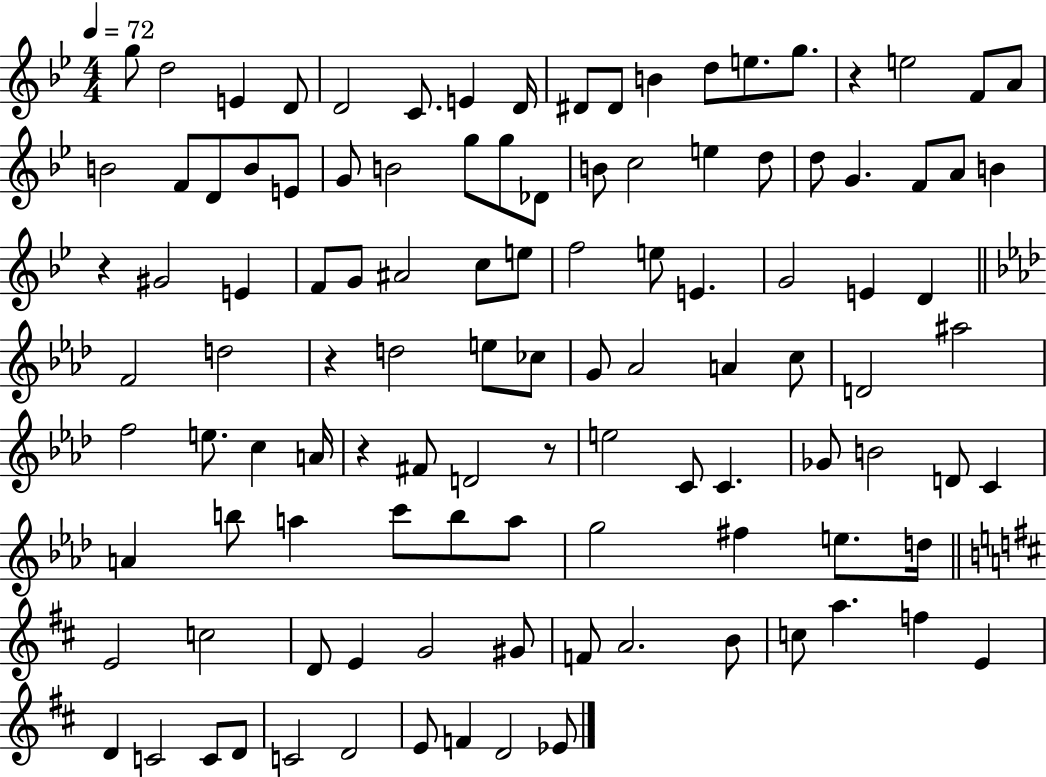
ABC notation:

X:1
T:
M:4/4
L:1/8
Q:1/4=72
K:Bb
g d4 =E2 D | D4 C3/2 =E2 D/2 | ^D ^D =B2 =d =e3/2 g3/2 | z2 =e4 F A |
=B4 F D =B =E | G =B4 g g _D | =B c4 =e2 d | d G3 F A =B2 |
z2 ^G4 =E2 | F G ^A4 c =e | f4 =e =E3 | G4 =E2 D2 ||
K:Ab
F4 =d4 | z2 =d4 =e _c | G A4 =A2 c | =D4 ^a4 |
f4 =e3/2 c2 =A/2 | z2 ^F =D4 z | =e4 C C3 | _G =B4 =D C2 |
=A2 =b =a2 c' =b =a | g4 ^f2 =e3/2 =d/2 ||
K:D
E4 =c4 | D E2 G4 ^G | =F A6 B | =c a3 =f2 E2 |
D2 =C4 =C D | =C4 D4 | E =F2 D4 _E |]